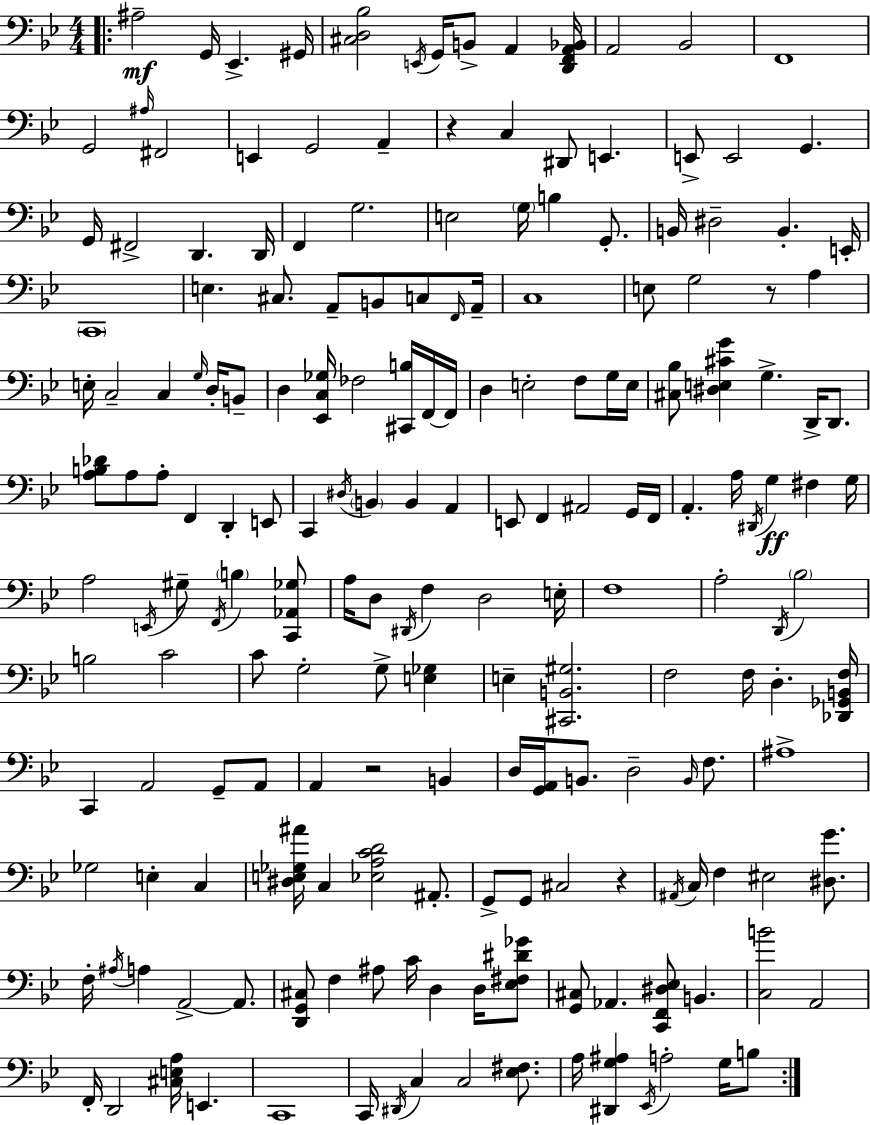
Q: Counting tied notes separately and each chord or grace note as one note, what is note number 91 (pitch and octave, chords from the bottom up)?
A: A3